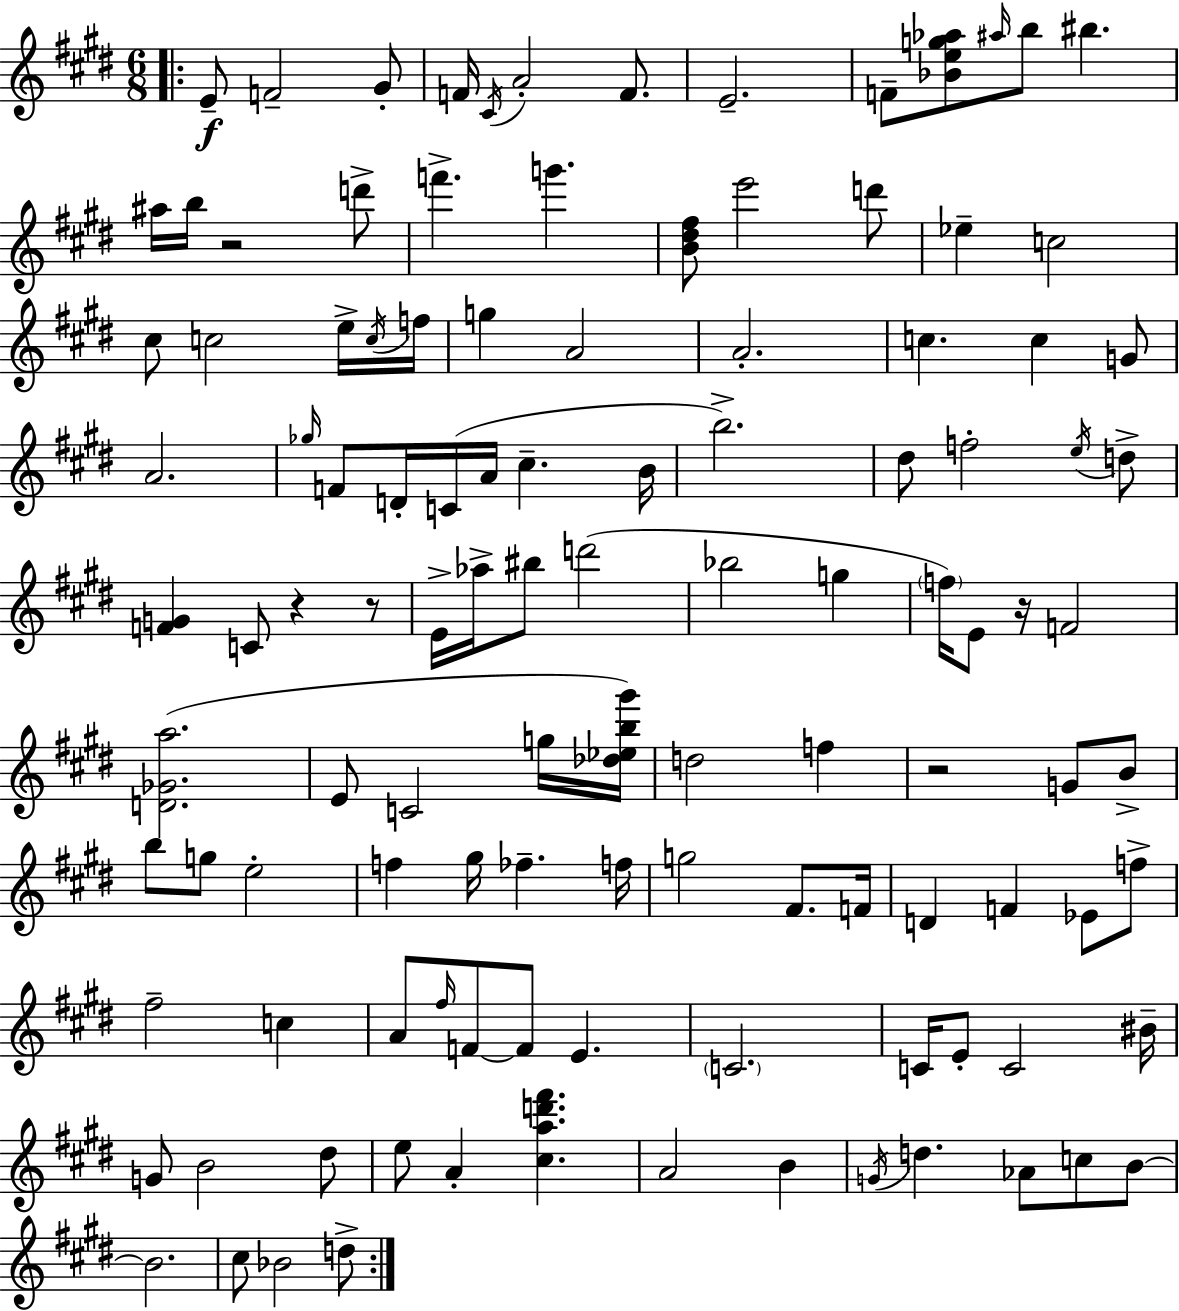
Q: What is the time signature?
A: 6/8